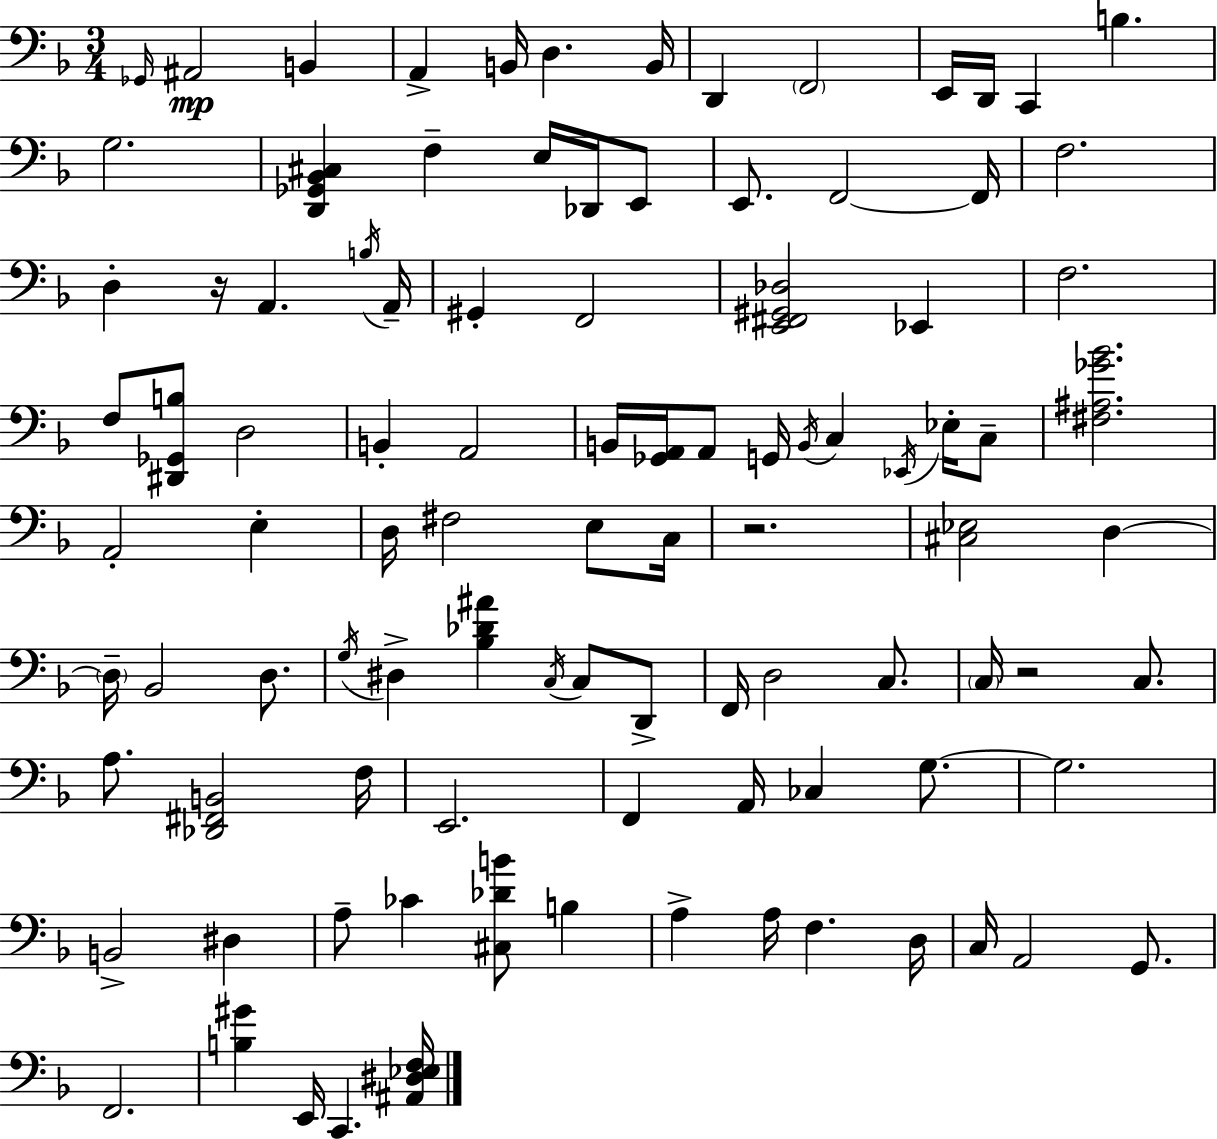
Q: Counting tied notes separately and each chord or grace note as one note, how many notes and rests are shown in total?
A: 99